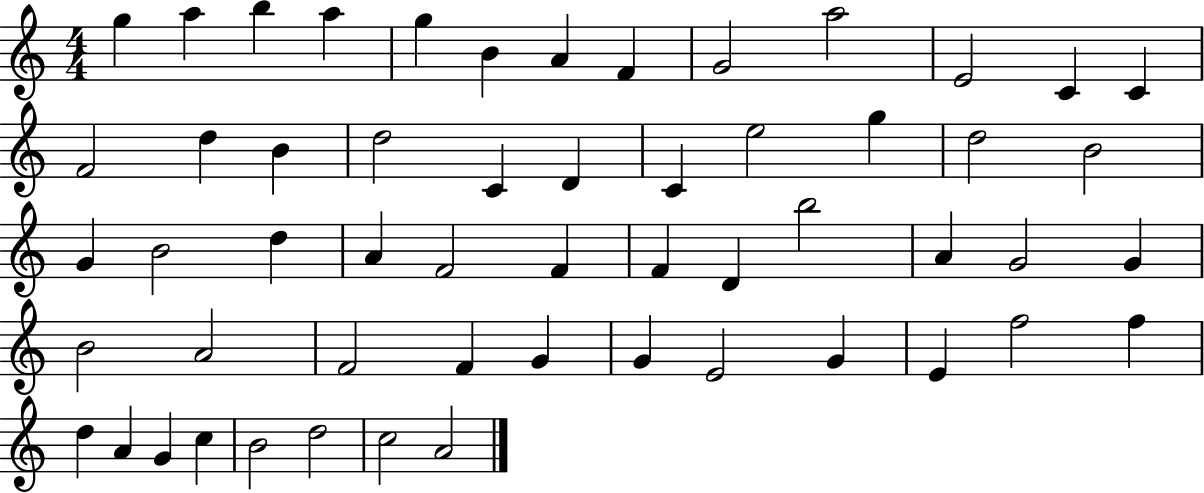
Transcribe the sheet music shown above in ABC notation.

X:1
T:
M:4/4
L:1/8
K:C
g2 a2 b2 a2 | g2 B2 A2 F2 | G4 a4 | E4 C2 C2 |
F4 d2 B2 | d4 C2 D2 | C2 e4 g2 | d4 B4 |
G2 B4 d2 | A2 F4 F2 | F2 D2 b4 | A2 G4 G2 |
B4 A4 | F4 F2 G2 | G2 E4 G2 | E2 f4 f2 |
d2 A2 G2 c2 | B4 d4 | c4 A4 |]